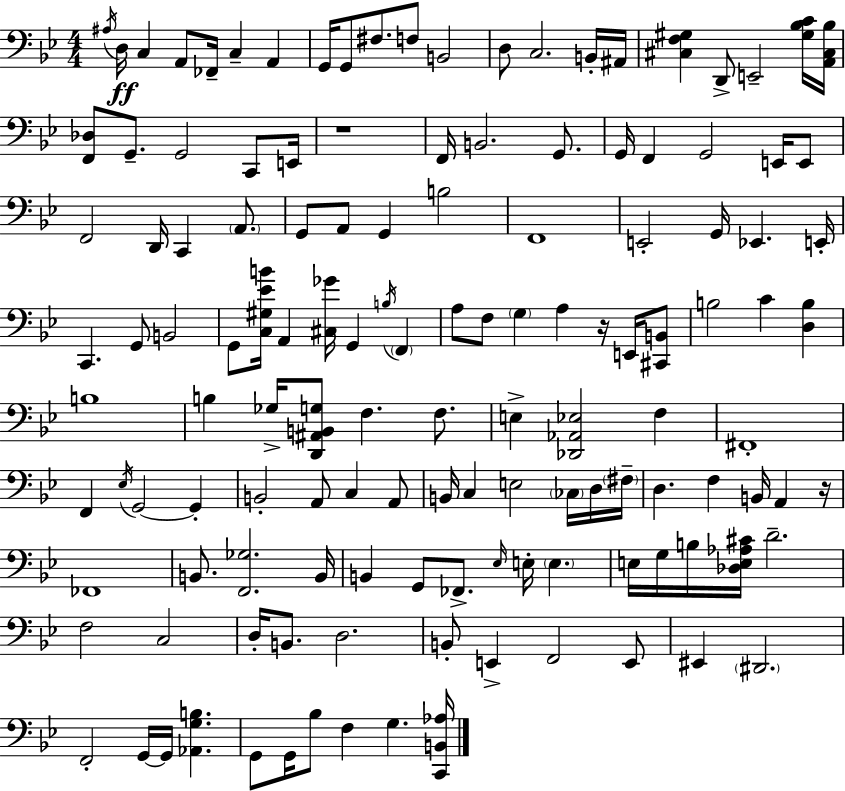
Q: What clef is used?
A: bass